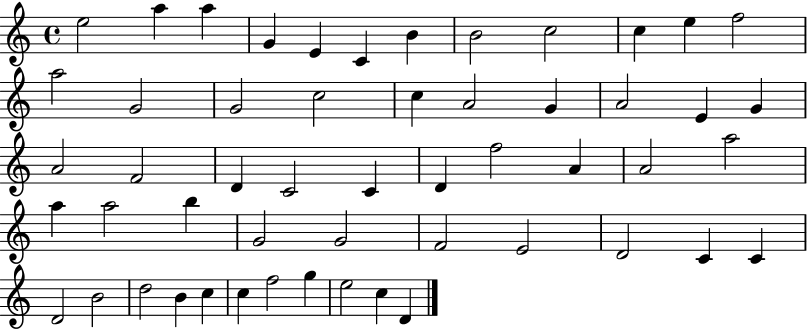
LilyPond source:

{
  \clef treble
  \time 4/4
  \defaultTimeSignature
  \key c \major
  e''2 a''4 a''4 | g'4 e'4 c'4 b'4 | b'2 c''2 | c''4 e''4 f''2 | \break a''2 g'2 | g'2 c''2 | c''4 a'2 g'4 | a'2 e'4 g'4 | \break a'2 f'2 | d'4 c'2 c'4 | d'4 f''2 a'4 | a'2 a''2 | \break a''4 a''2 b''4 | g'2 g'2 | f'2 e'2 | d'2 c'4 c'4 | \break d'2 b'2 | d''2 b'4 c''4 | c''4 f''2 g''4 | e''2 c''4 d'4 | \break \bar "|."
}